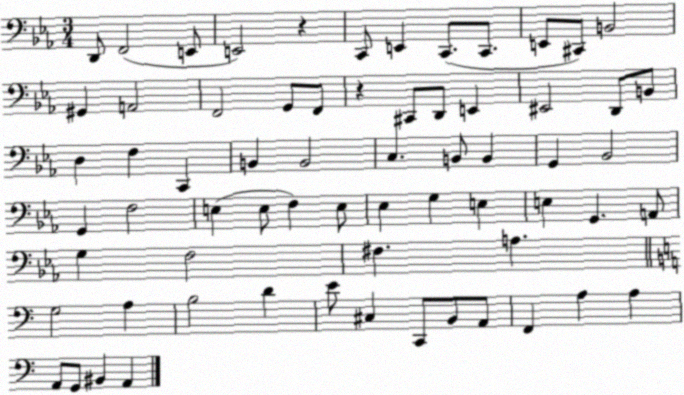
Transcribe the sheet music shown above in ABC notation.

X:1
T:
M:3/4
L:1/8
K:Eb clef=bass
D,, (F,,4 =E,, | =E,,4) z2 | C,, =E,,2 (C,,3/2 C,,3/2 | =E,, ^C,,) =B,,4 |
^G,,2 =A,,4 | F,,4 G,, F,, | z2 ^C,, D,, =E,,2 | ^E,,4 D,, =B,, |
D,2 F,2 C,,2 | =B,,2 =B,,4 | C,3 =B,, =B,,2 | G,,2 B,,4 |
G,,2 F,4 | (=E,2 =E, F,2) =E, | E,2 G,2 =E,2 | =E,2 G,,3 =A,, |
G,2 F,4 | ^F,3 =A,3 ||
K:C clef=bass
G,4 A,2 | B,4 D2 | E ^C,2 =C,, B,, A,, | F,,2 A,2 A,2 |
A,, G,, ^B,,2 A,,2 |]